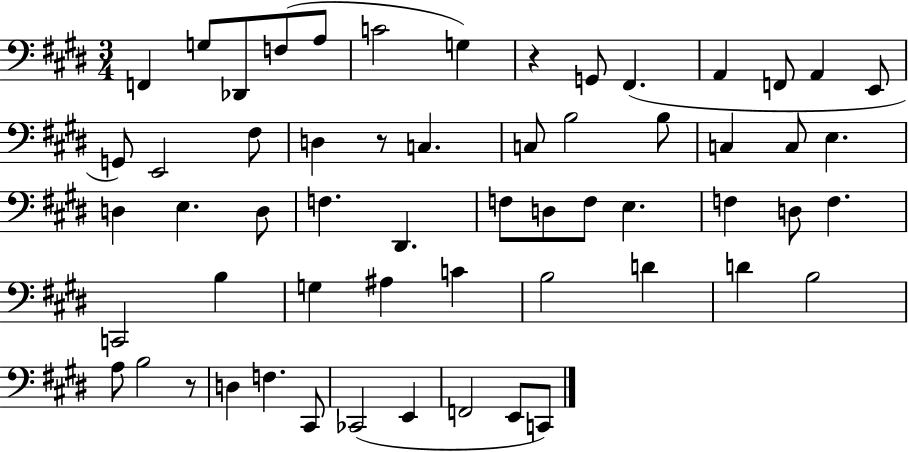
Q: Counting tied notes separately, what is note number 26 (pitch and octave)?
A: E3